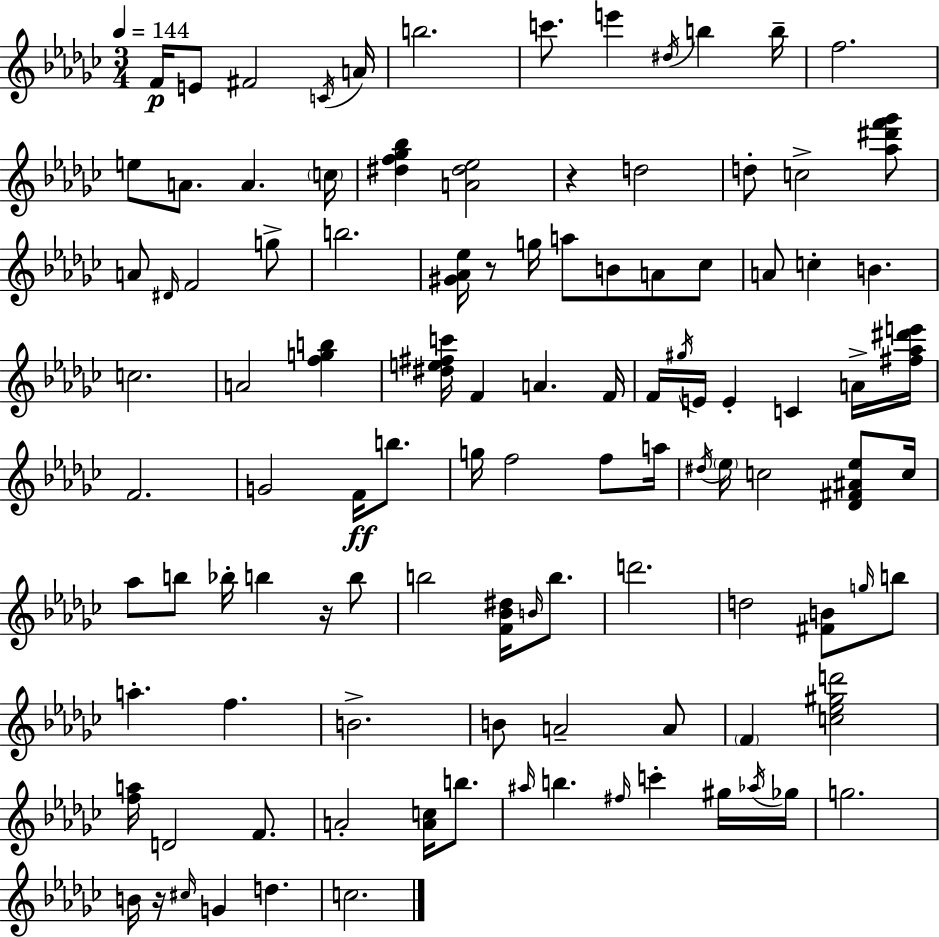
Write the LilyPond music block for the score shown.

{
  \clef treble
  \numericTimeSignature
  \time 3/4
  \key ees \minor
  \tempo 4 = 144
  f'16\p e'8 fis'2 \acciaccatura { c'16 } a'16 | b''2. | c'''8. e'''4 \acciaccatura { dis''16 } b''4 b''16-- | f''2. | \break e''8 a'8. a'4. \parenthesize c''16 | <dis'' f'' ges'' bes''>4 <a' dis'' ees''>2 | r4 d''2 | d''8-. c''2-> <aes'' dis''' f''' ges'''>8 | \break a'8 \grace { dis'16 } f'2 g''8-> | b''2. | <gis' aes' ees''>16 r8 g''16 a''8 b'8 a'8 ces''8 | a'8 c''4-. b'4. | \break c''2. | a'2 <f'' g'' b''>4 | <dis'' e'' fis'' c'''>16 f'4 a'4. f'16 | f'16 \acciaccatura { gis''16 } e'16 e'4-. c'4 a'16-> <fis'' aes'' dis''' e'''>16 | \break f'2. | g'2 f'16\ff b''8. | g''16 f''2 f''8 a''16 | \acciaccatura { dis''16 } \parenthesize ees''16 c''2 <des' fis' ais' ees''>8 c''16 | \break aes''8 b''8 bes''16-. b''4 r16 b''8 | b''2 <f' bes' dis''>16 \grace { b'16 } b''8. | d'''2. | d''2 <fis' b'>8 \grace { g''16 } b''8 | \break a''4.-. f''4. | b'2.-> | b'8 a'2-- a'8 | \parenthesize f'4 <c'' ees'' gis'' d'''>2 | \break <f'' a''>16 d'2 f'8. | a'2-. <a' c''>16 b''8. | \grace { ais''16 } b''4. \grace { fis''16 } c'''4-. gis''16 \acciaccatura { aes''16 } ges''16 | g''2. | \break b'16 r16 \grace { cis''16 } g'4 d''4. | c''2. | \bar "|."
}